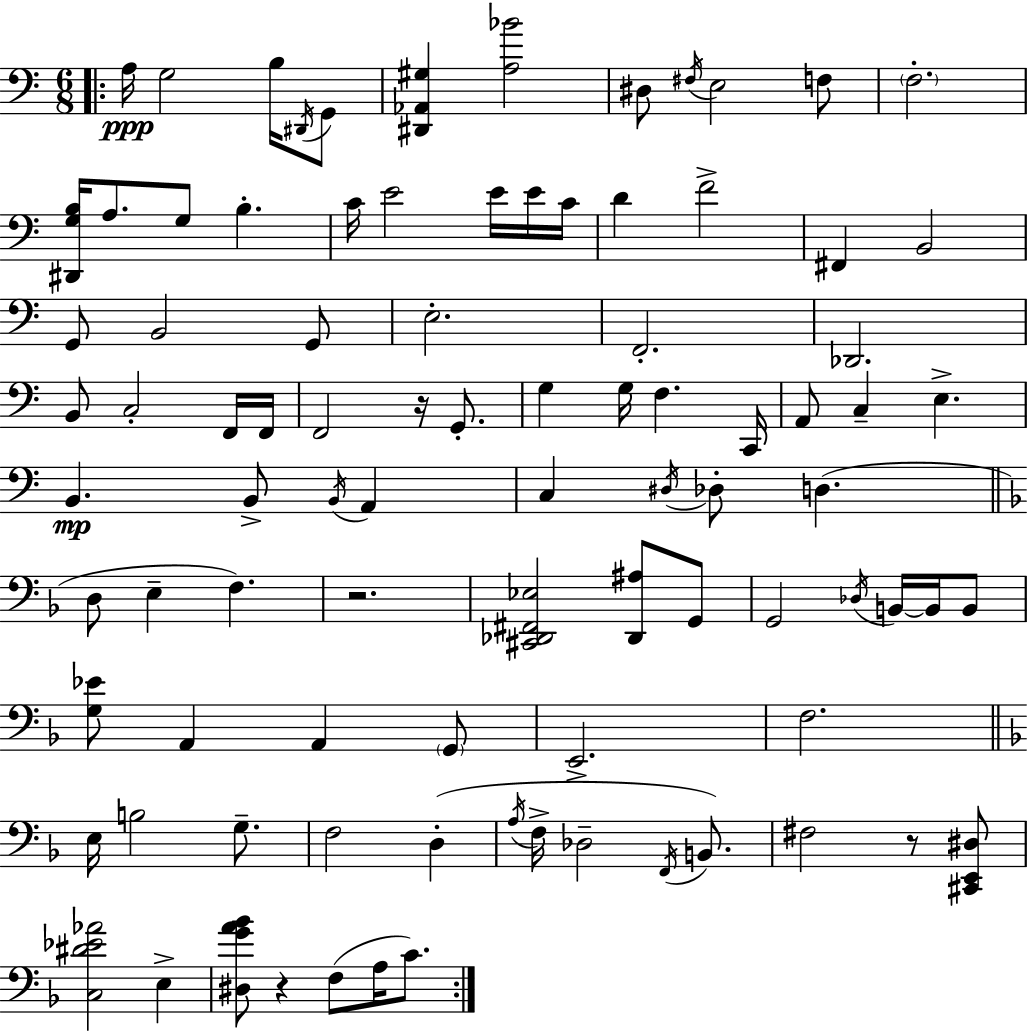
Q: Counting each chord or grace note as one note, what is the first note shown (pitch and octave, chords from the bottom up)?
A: A3